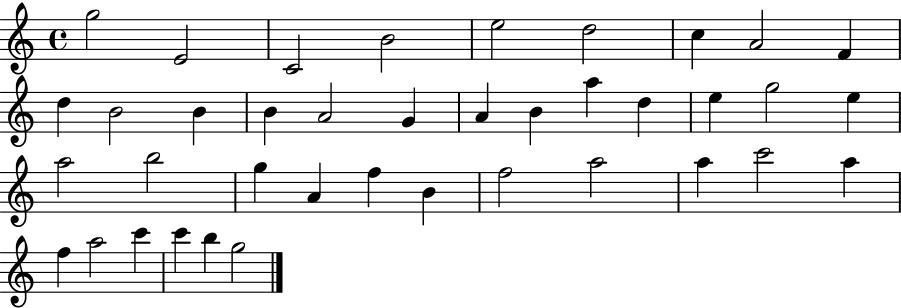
G5/h E4/h C4/h B4/h E5/h D5/h C5/q A4/h F4/q D5/q B4/h B4/q B4/q A4/h G4/q A4/q B4/q A5/q D5/q E5/q G5/h E5/q A5/h B5/h G5/q A4/q F5/q B4/q F5/h A5/h A5/q C6/h A5/q F5/q A5/h C6/q C6/q B5/q G5/h